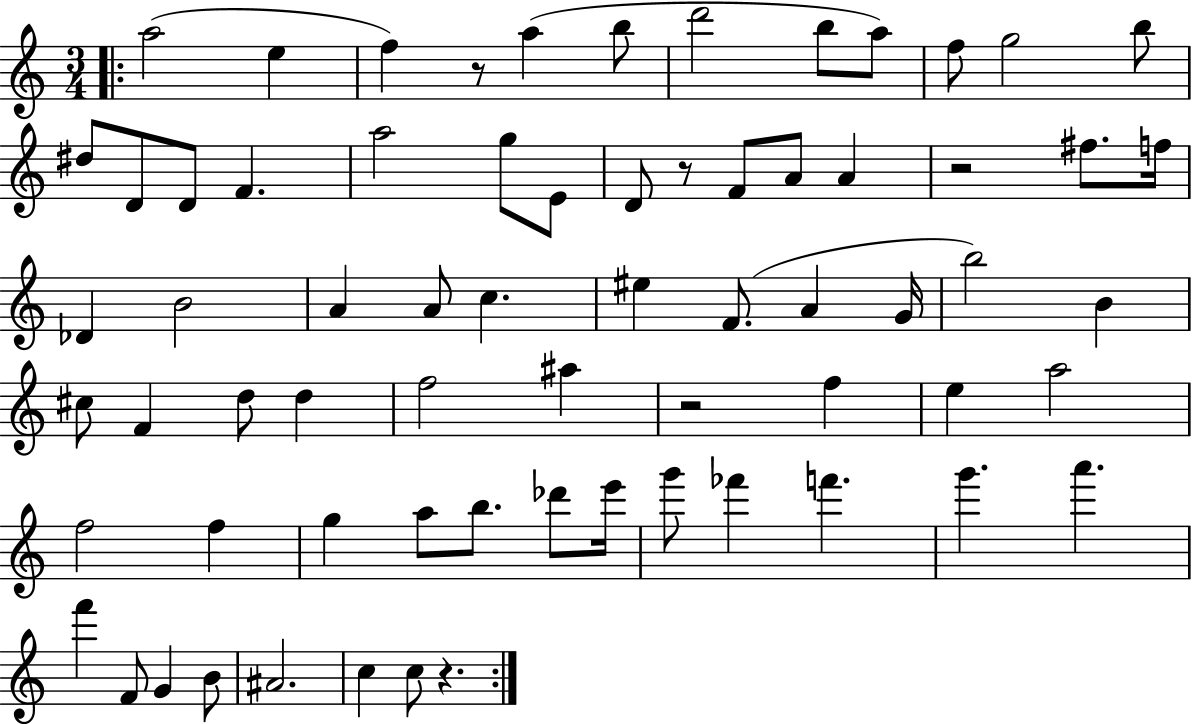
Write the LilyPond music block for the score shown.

{
  \clef treble
  \numericTimeSignature
  \time 3/4
  \key c \major
  \repeat volta 2 { \bar ".|:" a''2( e''4 | f''4) r8 a''4( b''8 | d'''2 b''8 a''8) | f''8 g''2 b''8 | \break dis''8 d'8 d'8 f'4. | a''2 g''8 e'8 | d'8 r8 f'8 a'8 a'4 | r2 fis''8. f''16 | \break des'4 b'2 | a'4 a'8 c''4. | eis''4 f'8.( a'4 g'16 | b''2) b'4 | \break cis''8 f'4 d''8 d''4 | f''2 ais''4 | r2 f''4 | e''4 a''2 | \break f''2 f''4 | g''4 a''8 b''8. des'''8 e'''16 | g'''8 fes'''4 f'''4. | g'''4. a'''4. | \break f'''4 f'8 g'4 b'8 | ais'2. | c''4 c''8 r4. | }
}